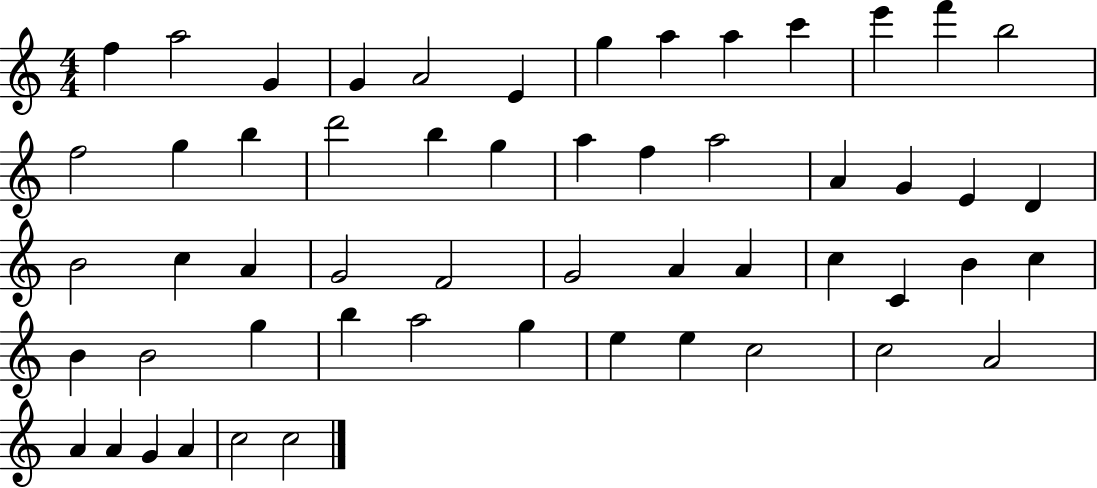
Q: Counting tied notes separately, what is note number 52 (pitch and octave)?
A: G4